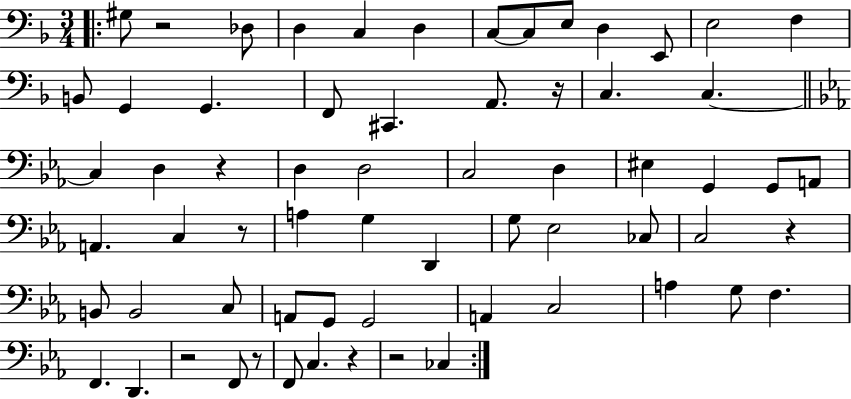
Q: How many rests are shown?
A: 9